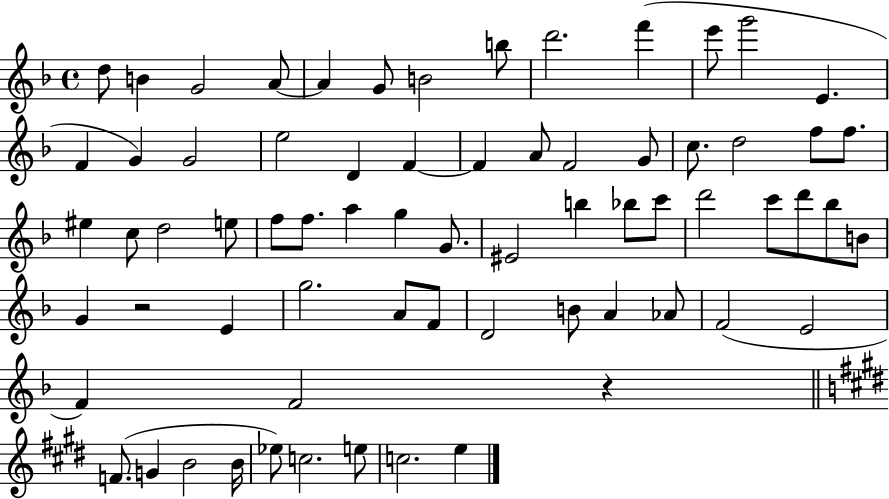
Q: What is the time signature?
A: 4/4